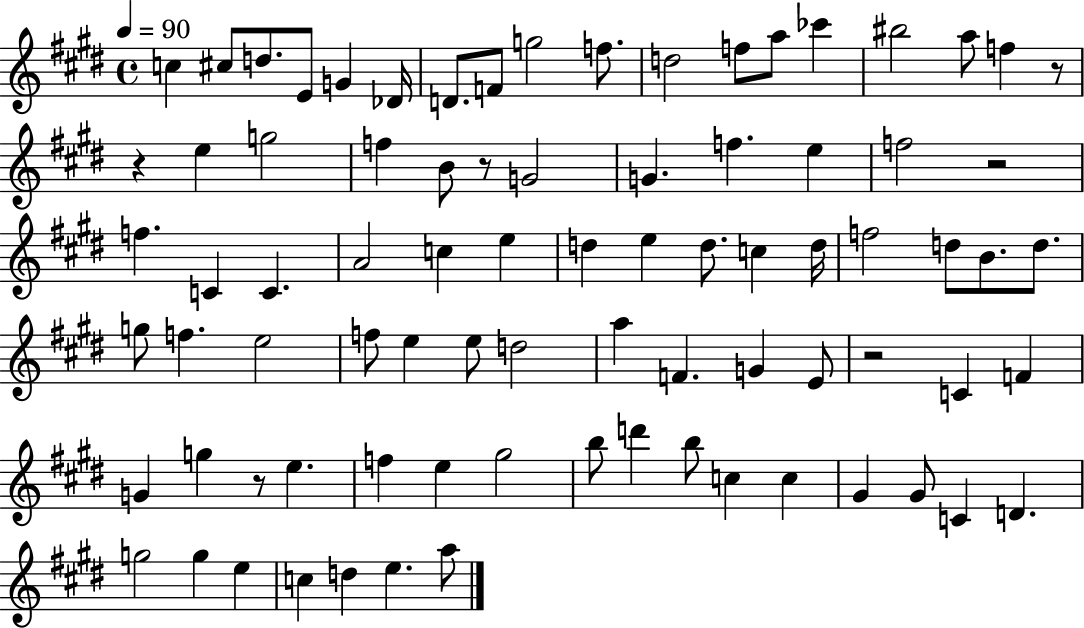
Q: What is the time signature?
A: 4/4